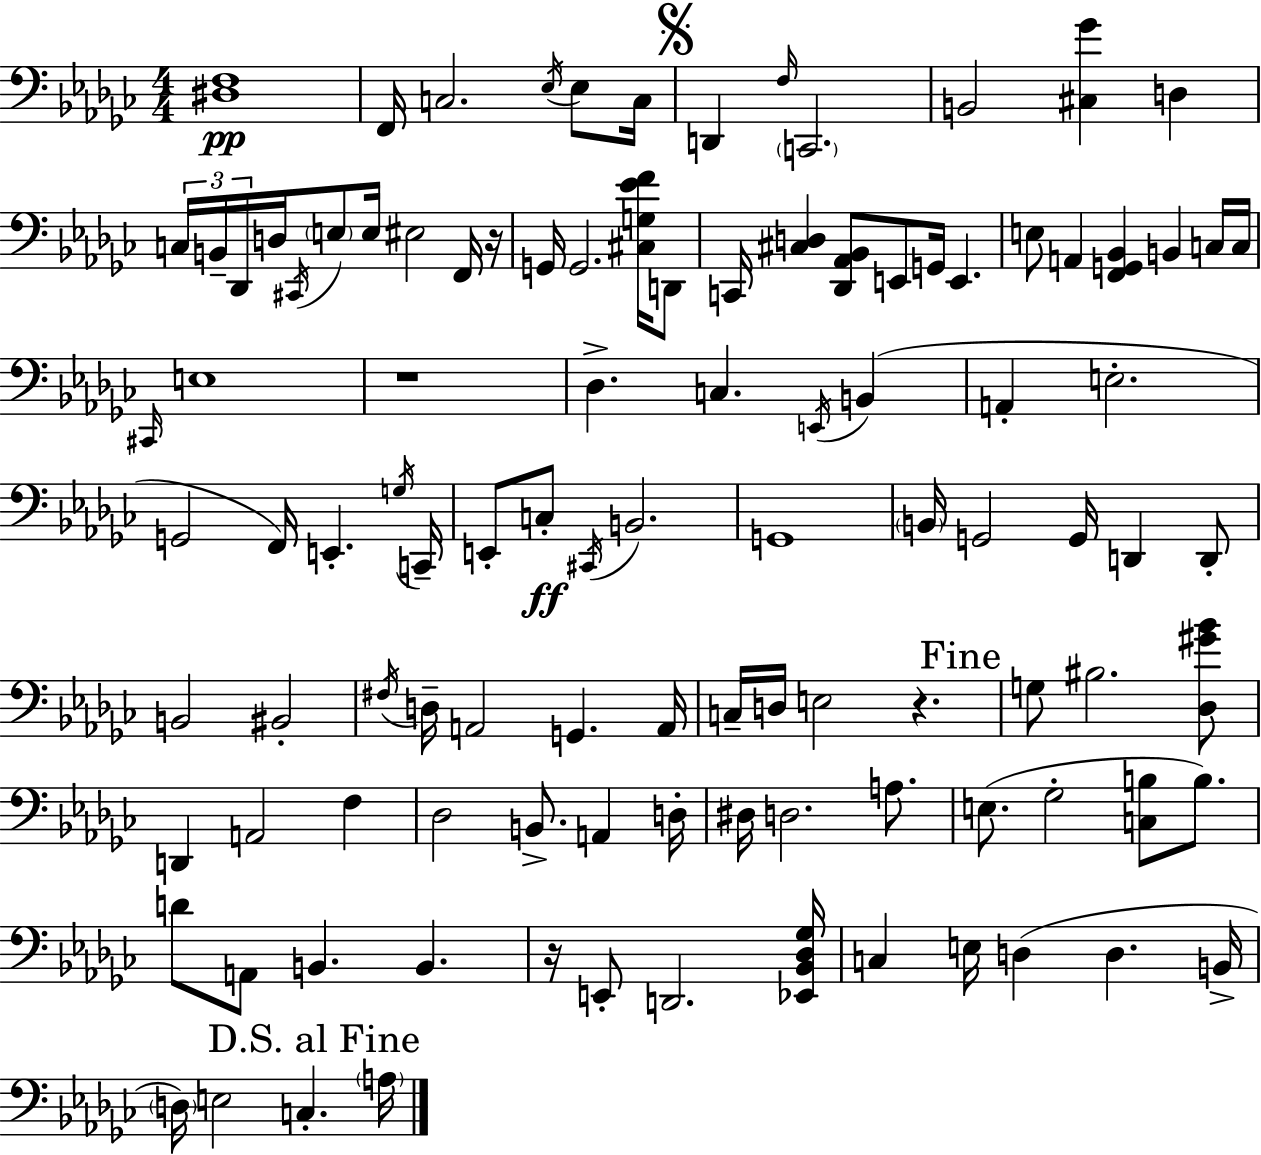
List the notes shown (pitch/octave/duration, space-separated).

[D#3,F3]/w F2/s C3/h. {Eb3/s} Eb3/e C3/s D2/q {F3/s} C2/h. B2/h [C#3,Gb4]/q D3/q 3(C3/s B2/s Db2/s) D3/s {C#2/s} E3/e E3/s E#3/h F2/s R/s G2/s G2/h. [C#3,G3,Eb4,F4]/s D2/e C2/s [C#3,D3]/q [Db2,Ab2,Bb2]/e E2/e G2/s E2/q. E3/e A2/q [F2,G2,Bb2]/q B2/q C3/s C3/s {C#2/s} E3/w R/w Db3/q. C3/q. {E2/s} B2/q A2/q E3/h. G2/h F2/s E2/q. {G3/s} C2/s E2/e C3/e {C#2/s} B2/h. G2/w B2/s G2/h G2/s D2/q D2/e B2/h B#2/h {F#3/s} D3/s A2/h G2/q. A2/s C3/s D3/s E3/h R/q. G3/e B#3/h. [Db3,G#4,Bb4]/e D2/q A2/h F3/q Db3/h B2/e. A2/q D3/s D#3/s D3/h. A3/e. E3/e. Gb3/h [C3,B3]/e B3/e. D4/e A2/e B2/q. B2/q. R/s E2/e D2/h. [Eb2,Bb2,Db3,Gb3]/s C3/q E3/s D3/q D3/q. B2/s D3/s E3/h C3/q. A3/s